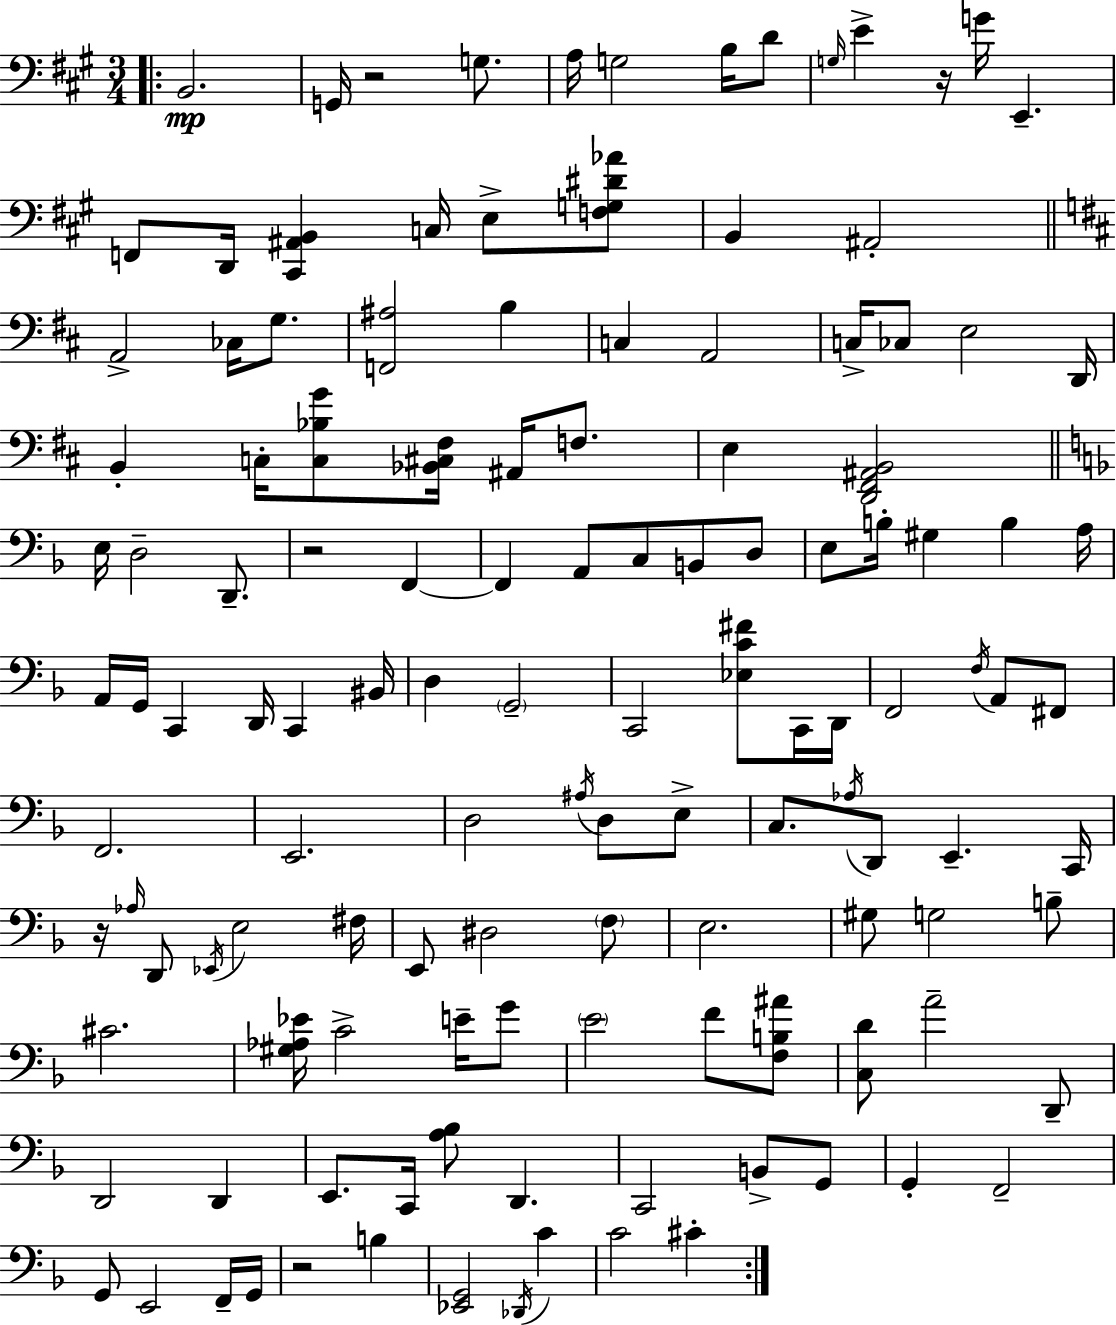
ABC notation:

X:1
T:
M:3/4
L:1/8
K:A clef=bass
|: !mp!B,,6 | =G,,/2 z4 =G,3/2 | A,/2 =G,4 B,/2 D | {=G,/2} !accent!E2 z/2 =G/2 !tenuto!E,,3 |
=F,, D,,/2 [C,,^A,,B,,]2 =C,/2 !accent!E, [=F,=G,^D_A] | B,,2 .^A,,4 ||
K:Bm clef=bass
!accent!A,,4 _C,/2 G,3/2 | [=F,,^A,]4 B,2 | =C,2 A,,4 | !accent!=C,/2 _C, E,4 D,,/2 |
.B,,2 .=C,/2 [=C,_B,G] [_B,,^C,F,]/2 ^A,,/2 =F,3/2 | E,2 [D,,F,,^A,,B,,]4 ||
K:Dm clef=bass
E,/2 !tenuto!D,4 !tenuto!D,,3/2 | z4 F,,2- | F,,2 A,, C, =B,, D, | E, .=B,/2 ^G,2 =B,2 A,/2 |
A,,/2 G,,/2 C,,2 D,,/2 C,,2 ^B,,/2 | D,2 !tenuto!G,,4 | C,,4 [_E,C^F] C,,/2 D,,/2 | F,,4 {/F,/2} A,, ^F,, |
F,,6 | E,,6 | D,4 {/^A,/2} D, !accent!E, | C,3/2 {/_A,/2} D,, !tenuto!E,,3 C,,/2 |
z/2 {_A,/2} D,, {/_E,,/2} =E,4 ^F,/2 | E,, ^D,4 F, | E,6 | ^G, =G,4 !tenuto!=B, |
^C6 | [^G,_A,_E]/2 !accent!C4 !tenuto!=E/2 =G | E4 F [F,=B,^A] | [C,D] !tenuto!A4 !tenuto!D,, |
D,,4 D,,2 | E,,3/2 C,,/2 [A,B,] D,,3 | C,,4 !accent!=B,, G,, | .G,,2 !tenuto!F,,4 |
G,, E,,4 !tenuto!F,,/2 G,,/2 | z4 =B,2 | [_E,,G,,]4 {/_D,,/2} C2 | C4 .^C2 :|